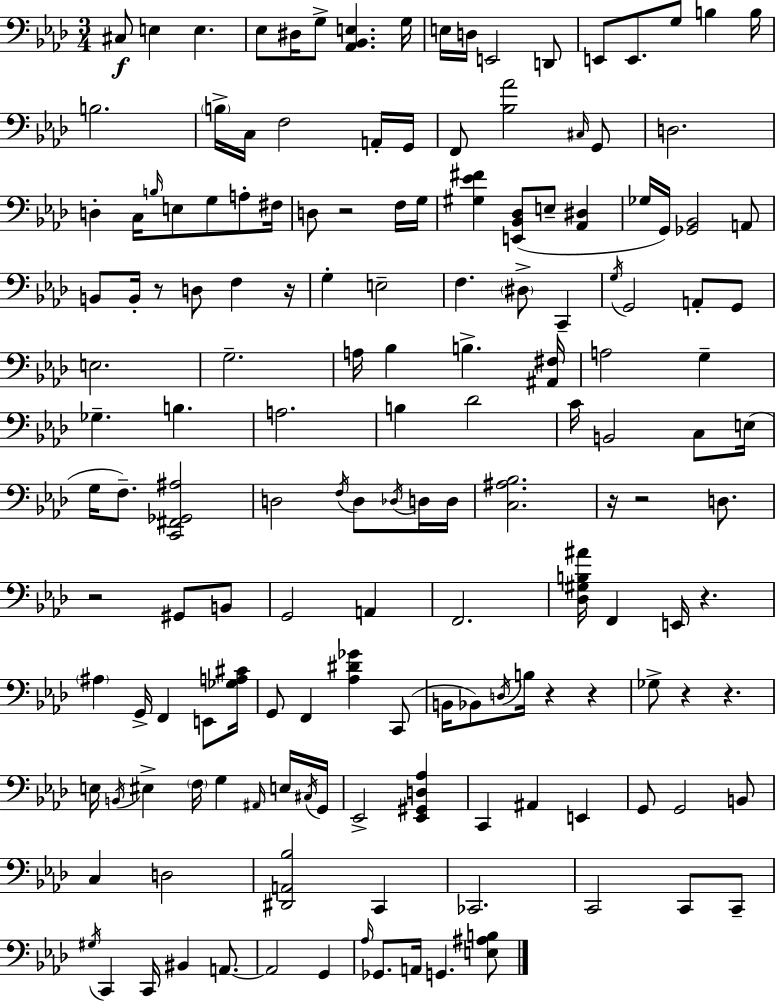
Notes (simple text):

C#3/e E3/q E3/q. Eb3/e D#3/s G3/e [Ab2,Bb2,E3]/q. G3/s E3/s D3/s E2/h D2/e E2/e E2/e. G3/e B3/q B3/s B3/h. B3/s C3/s F3/h A2/s G2/s F2/e [Bb3,Ab4]/h {C#3/s} G2/e D3/h. D3/q C3/s {B3/s} E3/e G3/e A3/e F#3/s D3/e R/h F3/s G3/s [G#3,Eb4,F#4]/q [E2,Bb2,Db3]/e E3/e [Ab2,D#3]/q Gb3/s G2/s [Gb2,Bb2]/h A2/e B2/e B2/s R/e D3/e F3/q R/s G3/q E3/h F3/q. D#3/e C2/q {G3/s} G2/h A2/e G2/e E3/h. G3/h. A3/s Bb3/q B3/q. [A#2,F#3]/s A3/h G3/q Gb3/q. B3/q. A3/h. B3/q Db4/h C4/s B2/h C3/e E3/s G3/s F3/e. [C2,F#2,Gb2,A#3]/h D3/h {F3/s} D3/e {Db3/s} D3/s D3/s [C3,A#3,Bb3]/h. R/s R/h D3/e. R/h G#2/e B2/e G2/h A2/q F2/h. [Db3,G#3,B3,A#4]/s F2/q E2/s R/q. A#3/q G2/s F2/q E2/e [Gb3,A3,C#4]/s G2/e F2/q [Ab3,D#4,Gb4]/q C2/e B2/s Bb2/e {D3/s} B3/s R/q R/q Gb3/e R/q R/q. E3/s {B2/s} E#3/q F3/s G3/q {A#2/s} E3/s {C#3/s} G2/s Eb2/h [Eb2,G#2,D3,Ab3]/q C2/q A#2/q E2/q G2/e G2/h B2/e C3/q D3/h [D#2,A2,Bb3]/h C2/q Cb2/h. C2/h C2/e C2/e {G#3/s} C2/q C2/s B#2/q A2/e. A2/h G2/q {Ab3/s} Gb2/e. A2/s G2/q. [E3,A#3,B3]/e